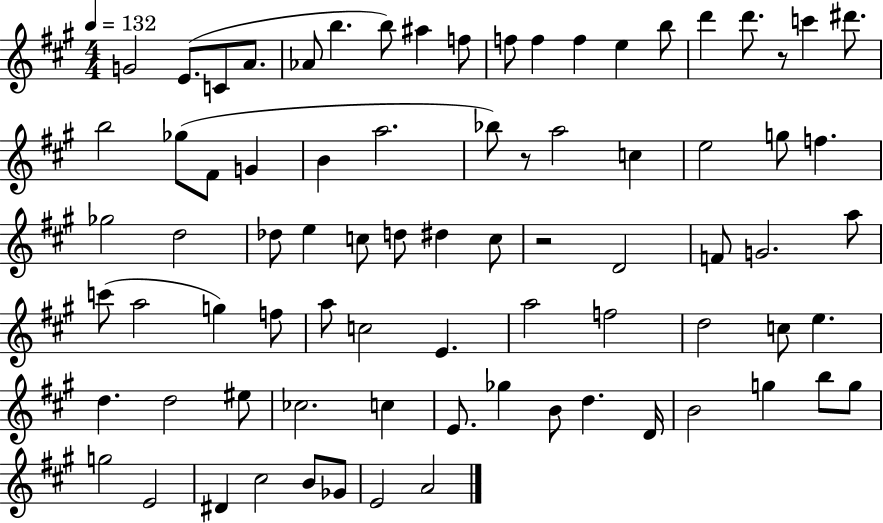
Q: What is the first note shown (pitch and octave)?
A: G4